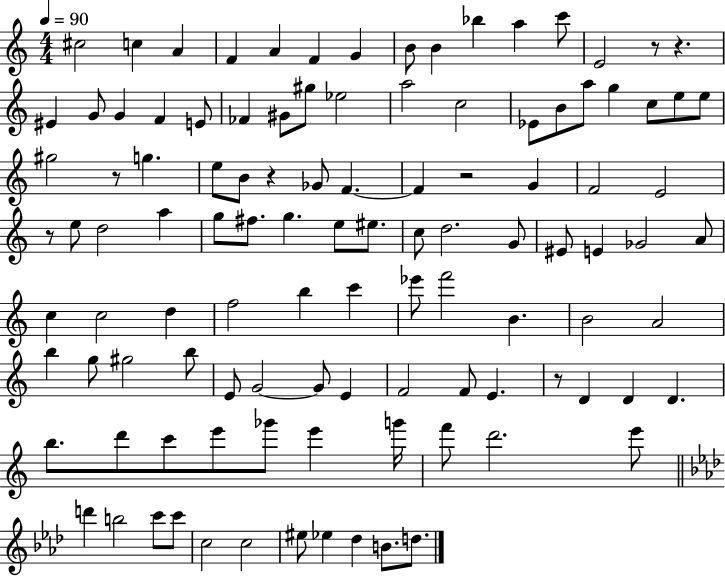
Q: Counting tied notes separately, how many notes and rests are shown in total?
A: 109